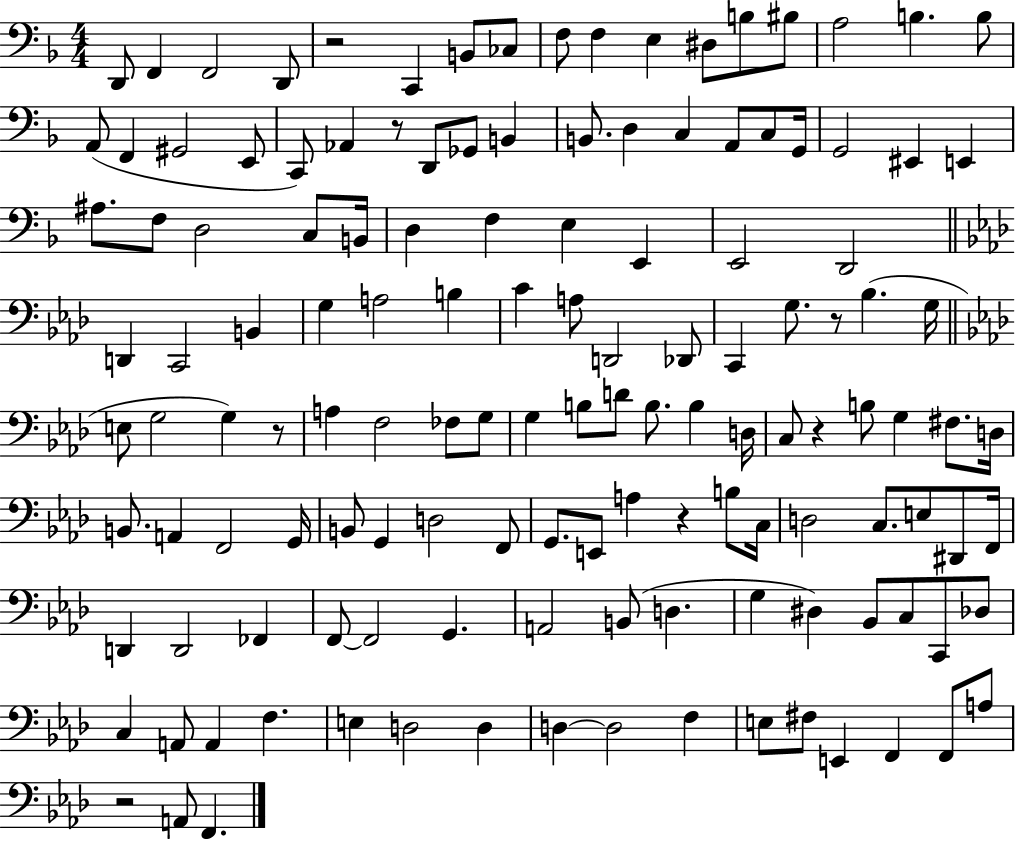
X:1
T:
M:4/4
L:1/8
K:F clef=bass
D,, F,,2 F,,4 D,, | z4 C,,2 =B,, _C, | F, F,2 E,2 ^D, =B, ^B, | A,4 =B,3 =B, |
(A,, F,,2 ^G,,4 E,, | C,,) _A,,2 z D,, _G,, =B,,2 | =B,,3/2 D,2 C,2 A,, C, G,,/2 | G,,4 ^E,,2 =E,,2 |
^A,3/2 F, D,4 C, =B,,/2 | D,2 F,2 E,2 E,,2 | E,,4 D,,4 ||
K:Ab clef=bass
=D,,2 C,,4 =B,,2 | G,2 =A,4 =B,2 | C2 =A, =D,,4 _D,, | C,,2 G,3/2 z (B,3 G,/2 ||
K:Ab clef=bass
=E, G,4 G,2) z | =A,2 F,4 _F, G, | G,2 =B, =D =B,3/2 =B,2 =D,/2 | C, z2 =B, G,2 ^F,3/2 =D,/2 |
=B,,3/2 =A,,2 F,,4 G,,/2 | =B,, G,,2 =D,4 F,, | G,,3/2 =E,, =A,2 z2 =B, C,/2 | =D,4 C,3/2 =E, ^D,, F,,/2 |
=D,,2 =D,,4 _F,,2 | F,,- F,,4 G,,3 | =A,,4 (=B,, =D,3 | G,2 ^D,2) B,, C, C,, _D, |
C,2 =A,, =A,,2 F,3 | =E,2 =D,4 =D,2 | =D,2- =D,4 F,2 | =E, ^F, =E,,2 =F,,2 =F,, =A, |
z4 =A,, F,,3 |]